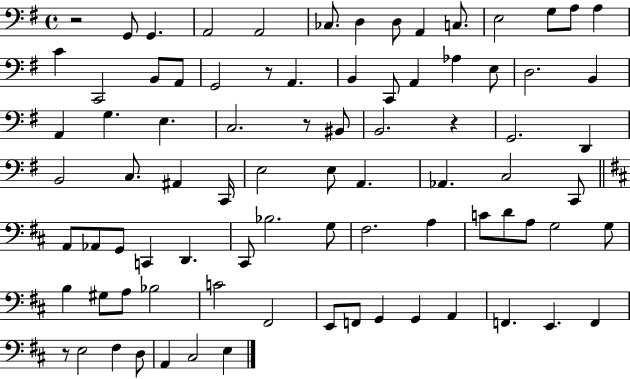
X:1
T:
M:C
L:1/8
K:G clef=bass
z4 G,, G,,3 | A,,4 A,,4 | _C,3/2 D,2 D, A,,2 =C,3/2 | E,4 G, A, A,2 |
C2 C,,4 B,, A,, | G,,4 z A,,3 | B,,2 C,, A,,2 _A,2 E, | D,6 B,,2 |
A,,2 G,3 E,3 | C,6 z ^B,, | B,,6 z2 | G,,6 D,,2 |
B,,4 C,3/2 ^A,,2 C,,/2 | E,4 E, A,,3 | _A,,3 C,4 C,, ||
K:D clef=bass
A,, _A,, G,, =C,,2 D,,3 | C,, _B,6 G, | F,6 A,2 | =C D A, G,4 G, |
B,2 ^G, A, _B,4 | =C4 F,,4 | E,, =F,, G,,2 G,,2 A,,2 | =F,,3 E,,3 =F,,2 |
z E,4 F,2 D, | A,,2 C,4 E,2 |]